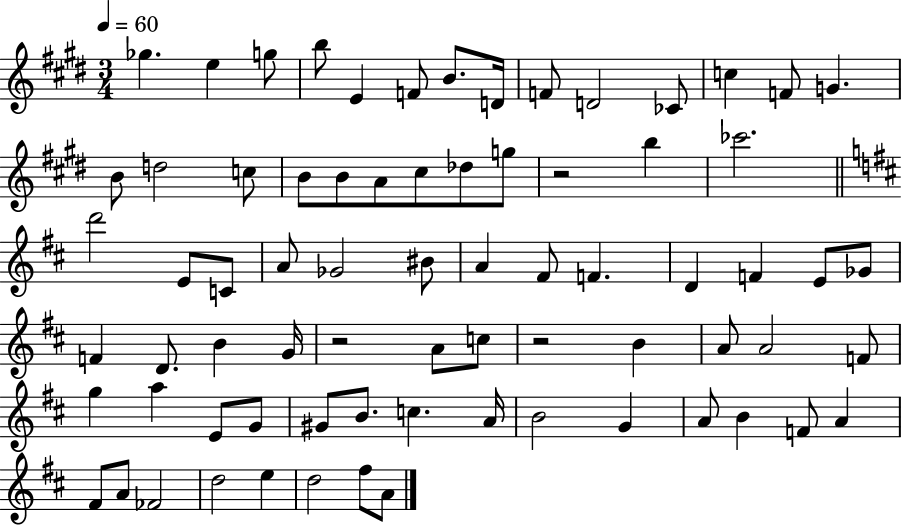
{
  \clef treble
  \numericTimeSignature
  \time 3/4
  \key e \major
  \tempo 4 = 60
  ges''4. e''4 g''8 | b''8 e'4 f'8 b'8. d'16 | f'8 d'2 ces'8 | c''4 f'8 g'4. | \break b'8 d''2 c''8 | b'8 b'8 a'8 cis''8 des''8 g''8 | r2 b''4 | ces'''2. | \break \bar "||" \break \key b \minor d'''2 e'8 c'8 | a'8 ges'2 bis'8 | a'4 fis'8 f'4. | d'4 f'4 e'8 ges'8 | \break f'4 d'8. b'4 g'16 | r2 a'8 c''8 | r2 b'4 | a'8 a'2 f'8 | \break g''4 a''4 e'8 g'8 | gis'8 b'8. c''4. a'16 | b'2 g'4 | a'8 b'4 f'8 a'4 | \break fis'8 a'8 fes'2 | d''2 e''4 | d''2 fis''8 a'8 | \bar "|."
}